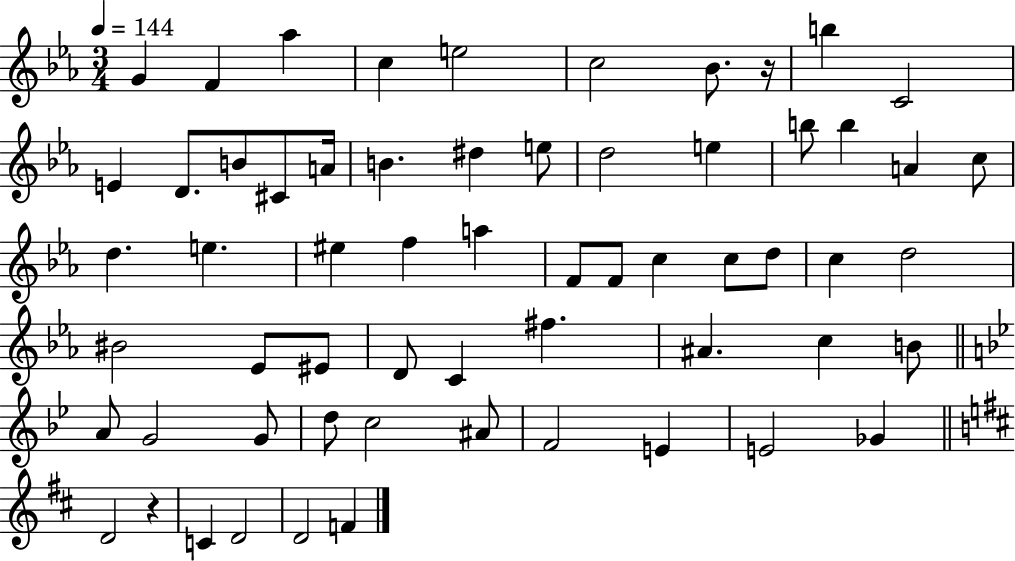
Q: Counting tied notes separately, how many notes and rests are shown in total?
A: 61